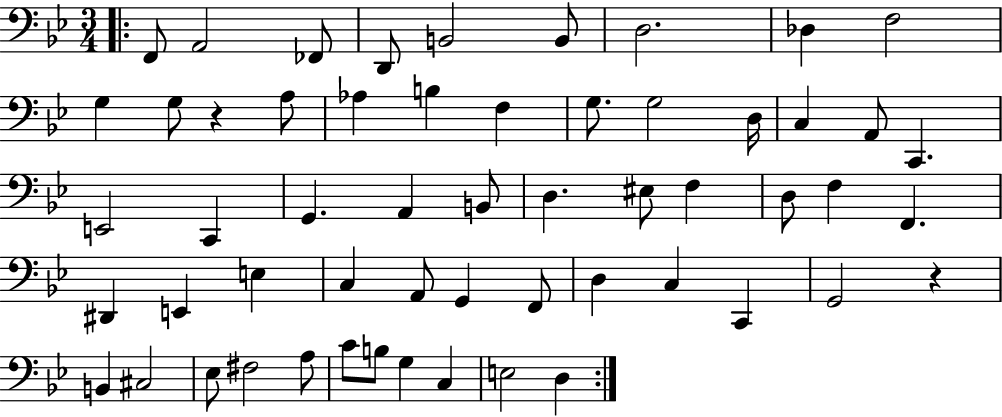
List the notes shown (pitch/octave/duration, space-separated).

F2/e A2/h Fb2/e D2/e B2/h B2/e D3/h. Db3/q F3/h G3/q G3/e R/q A3/e Ab3/q B3/q F3/q G3/e. G3/h D3/s C3/q A2/e C2/q. E2/h C2/q G2/q. A2/q B2/e D3/q. E#3/e F3/q D3/e F3/q F2/q. D#2/q E2/q E3/q C3/q A2/e G2/q F2/e D3/q C3/q C2/q G2/h R/q B2/q C#3/h Eb3/e F#3/h A3/e C4/e B3/e G3/q C3/q E3/h D3/q